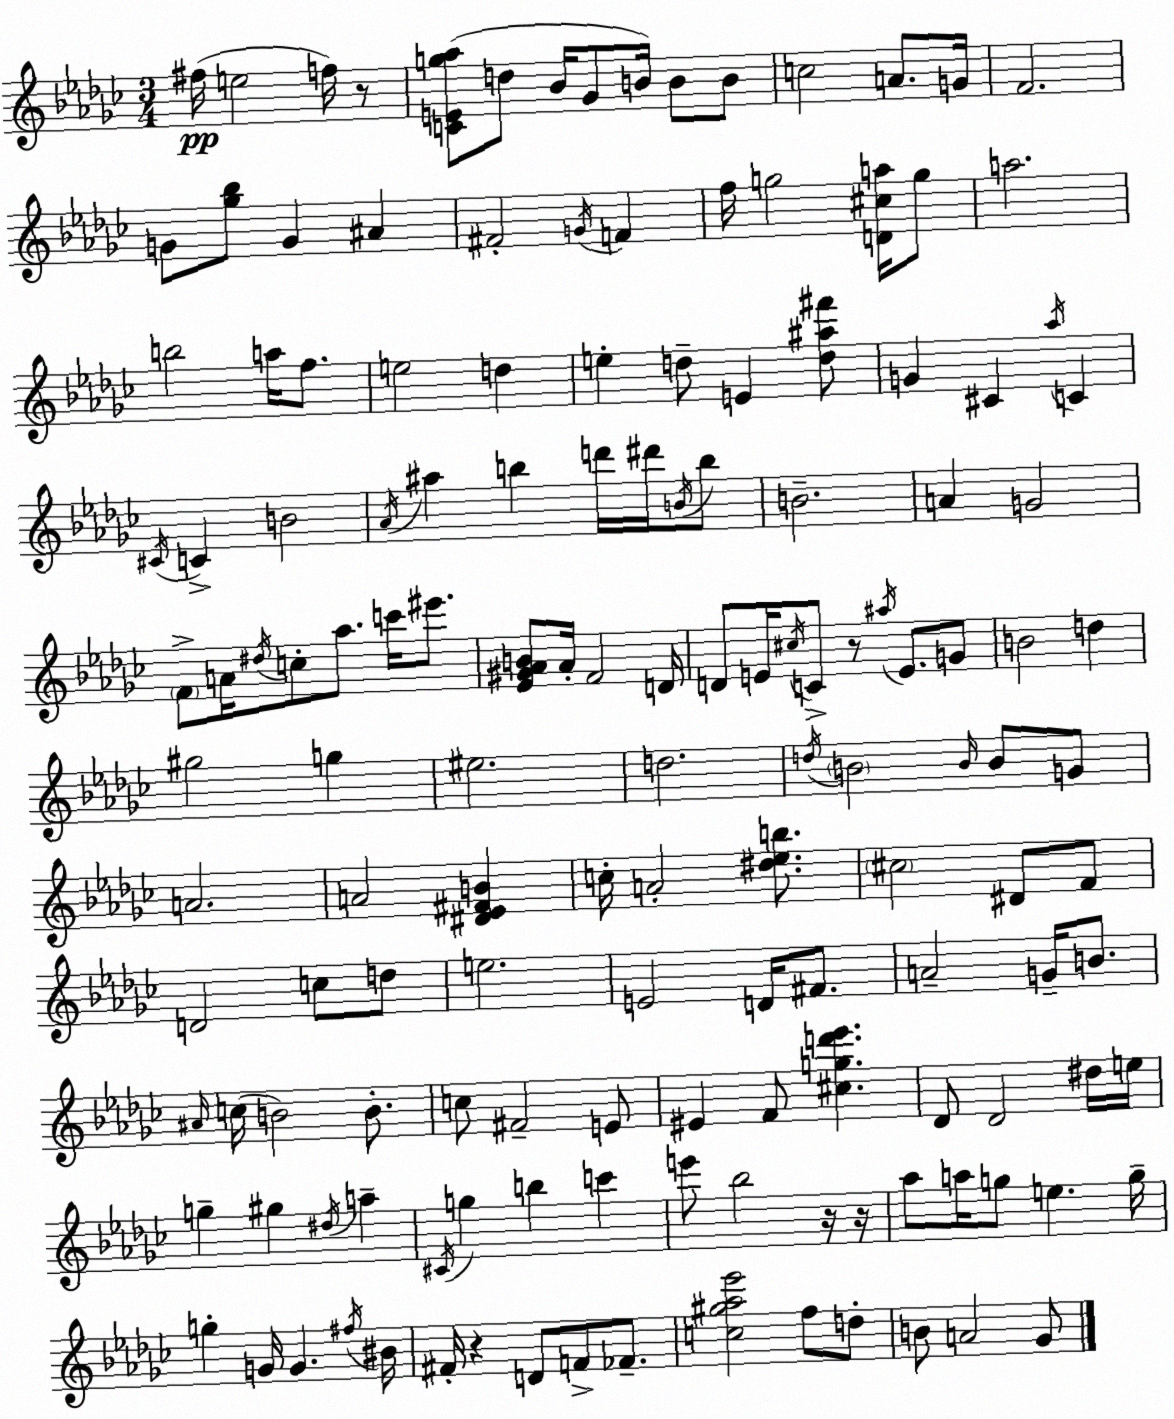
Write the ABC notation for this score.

X:1
T:
M:3/4
L:1/8
K:Ebm
(!pp!^f/2 =e4 =f/2) z | ([=C=E=ga] =d B/2 _G =B/2) =B =B | =c4 =A3/2 =G/2 | F6 |
=G [_gb] =G2 ^A2 | .^F4 {/=G/2} =F2 | f/2 =g4 [=D^c=a]/2 =g | =a6 |
=b4 =a/2 f3/2 | =e4 =d2 | .=e2 !tenuto!=d =E2 [=d^a^f'] | =G2 ^C2 {/a/2} =C2 |
{/^C/2} !accent!=C2 =B4 | {/A/2} ^a2 =b2 =d'/2 ^d'/2 {/=B/2} =b | !tenuto!=B6 | =A2 =G4 |
!accent!F =A/2 {/^d/2} .=c _a3/2 =c'/2 ^e'3/2 | [E^GA=B] .A/2 F4 =D/2 | =D =E/2 {/^c/2} !accent!=C z {/^a/2} =E3/2 =G | =B4 =d2 |
^g4 =g2 | ^e6 | =d6 | {/=d/2} =B4 {=B/2} =B =G |
=A6 | =A4 [^DE^F=B]2 | .=c/2 .=A4 [^de=b]3/2 | ^c4 ^D F |
=D4 =c =d | =e6 | =E4 =D/2 ^F3/2 | !tenuto!=A4 !tenuto!=G/2 =B3/2 |
{^A/2} (=c/2 =B4) .=B3/2 | =c !tenuto!^F4 =E | ^E2 F [^c=g=d'_e']3 | D D4 ^d/2 =e/2 |
!tenuto!=g2 ^g2 {/^d/2} !tenuto!=a2 | {/^C/2} =g2 =b2 =c'2 | =e' b4 z/2 z/2 | a =a/2 =g =e3 !tenuto!=g/2 |
.=g2 =G/2 =G3 {/^f/2} ^B/2 | .^F/2 z2 =D !accent!=F !tenuto!_F3/2 | [=c^gae']4 f .=d | =B =A4 G |]